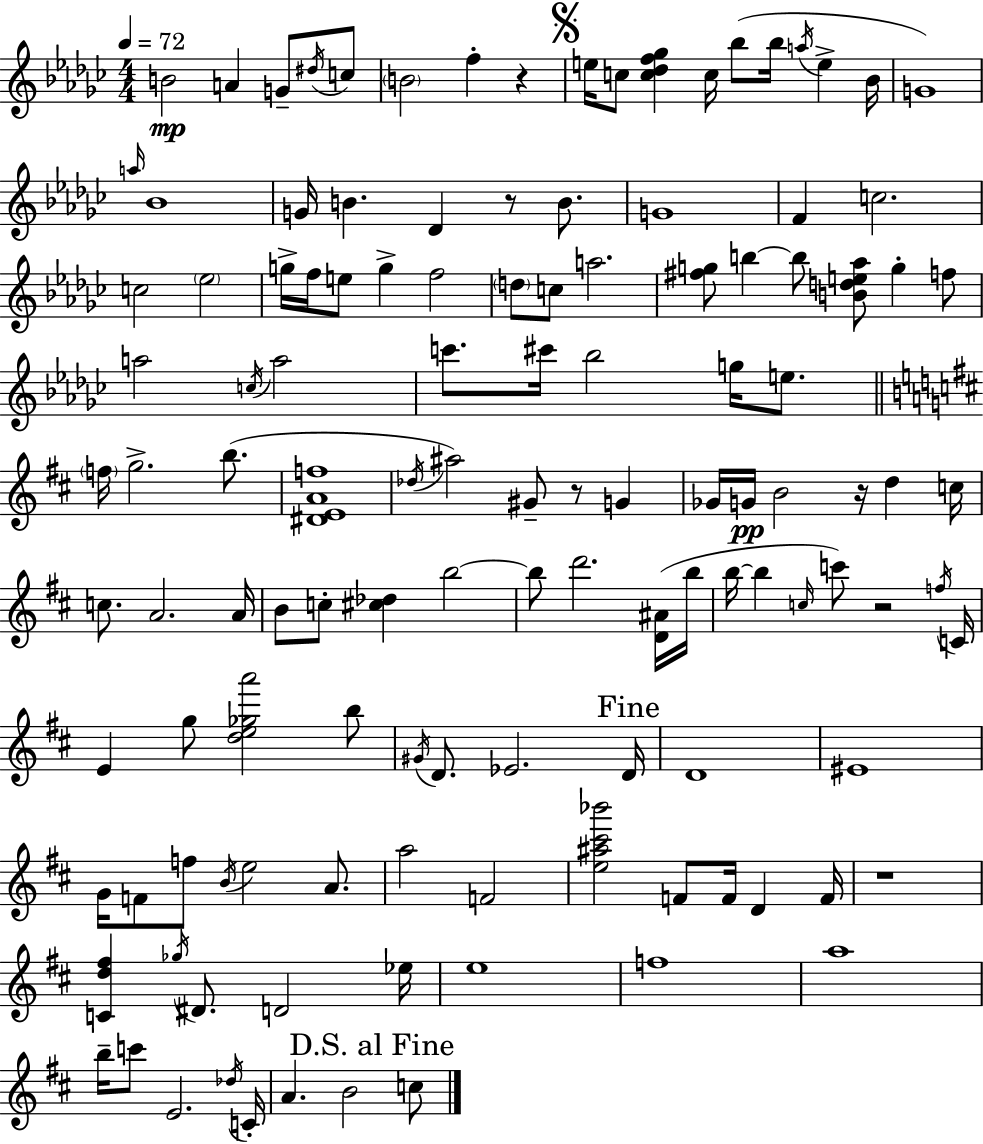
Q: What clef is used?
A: treble